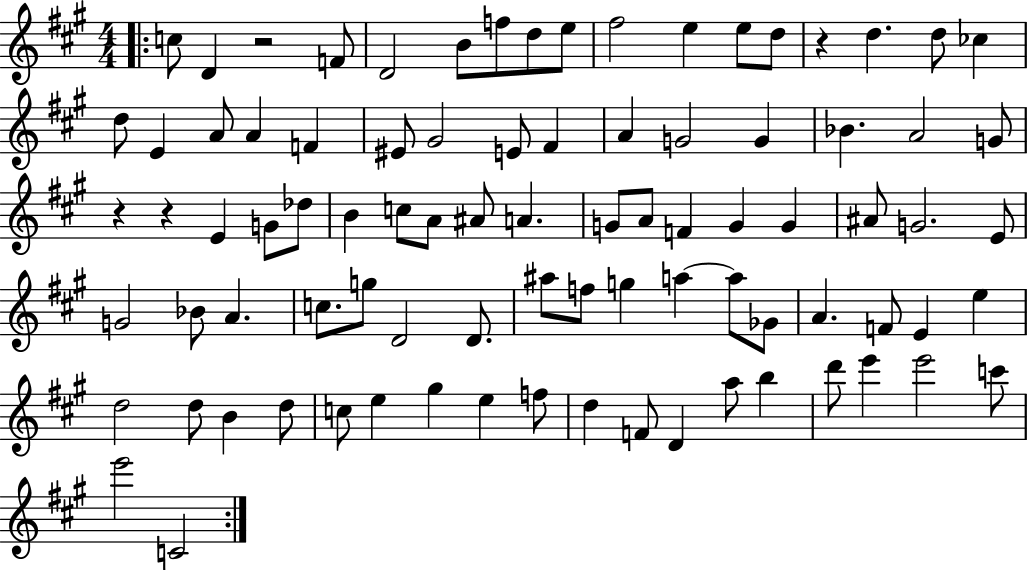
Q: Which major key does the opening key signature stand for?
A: A major